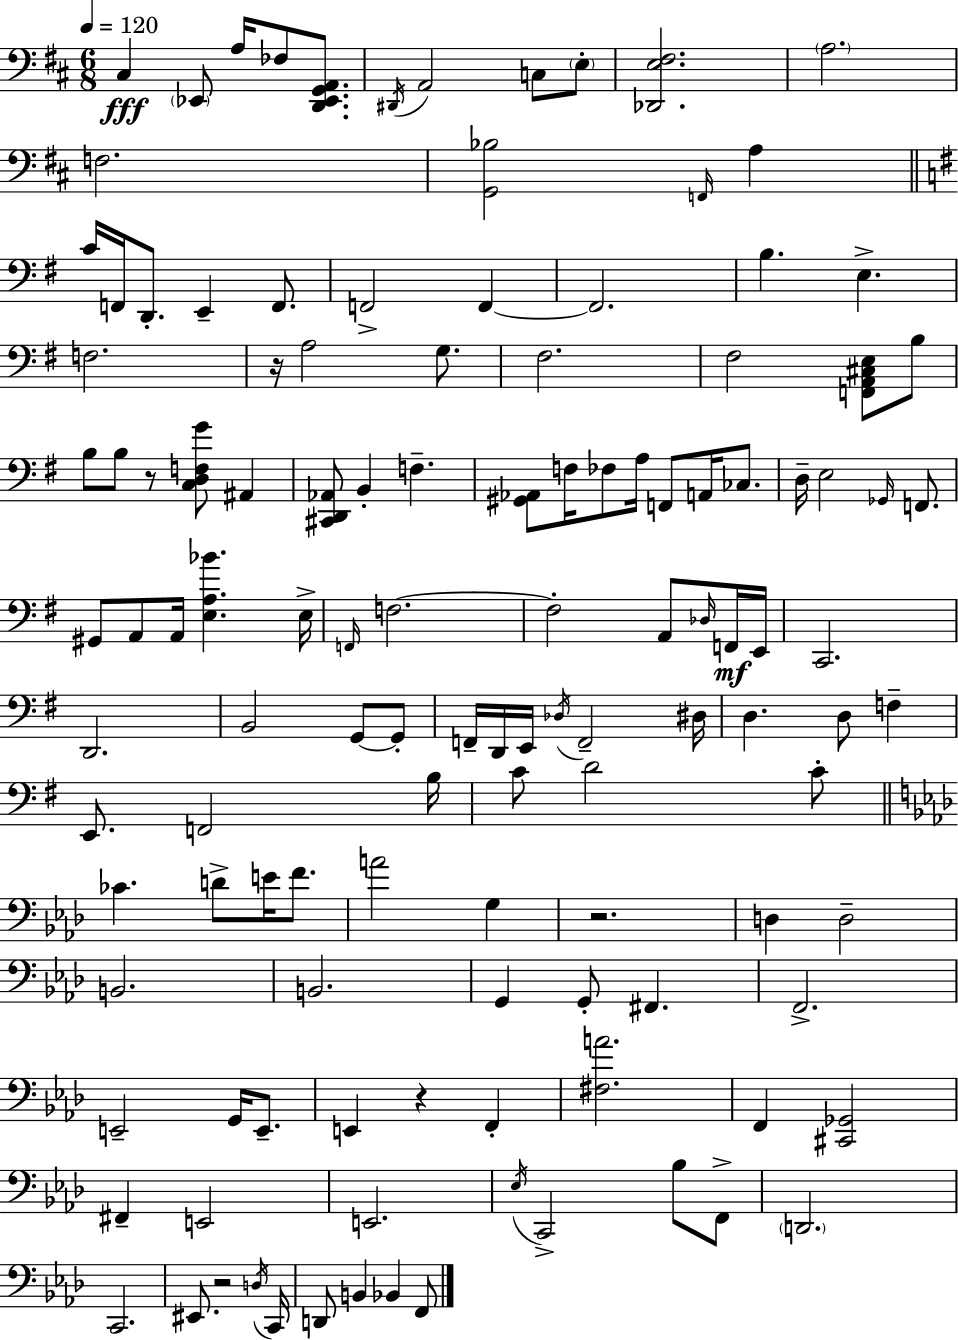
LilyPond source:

{
  \clef bass
  \numericTimeSignature
  \time 6/8
  \key d \major
  \tempo 4 = 120
  cis4\fff \parenthesize ees,8 a16 fes8 <d, ees, g, a,>8. | \acciaccatura { dis,16 } a,2 c8 \parenthesize e8-. | <des, e fis>2. | \parenthesize a2. | \break f2. | <g, bes>2 \grace { f,16 } a4 | \bar "||" \break \key g \major c'16 f,16 d,8.-. e,4-- f,8. | f,2-> f,4~ | f,2. | b4. e4.-> | \break f2. | r16 a2 g8. | fis2. | fis2 <f, a, cis e>8 b8 | \break b8 b8 r8 <c d f g'>8 ais,4 | <cis, d, aes,>8 b,4-. f4.-- | <gis, aes,>8 f16 fes8 a16 f,8 a,16 ces8. | d16-- e2 \grace { ges,16 } f,8. | \break gis,8 a,8 a,16 <e a bes'>4. e16-> | \grace { f,16 } f2.~ | f2-. a,8 \grace { des16 } f,16\mf e,16 | c,2. | \break d,2. | b,2 g,8~ g,8-. | f,16-- d,16 e,16 \acciaccatura { des16 } f,2-- dis16 | d4. d8 f4-- | \break e,8. f,2 b16 | c'8 d'2 c'8-. | \bar "||" \break \key f \minor ces'4. d'8-> e'16 f'8. | a'2 g4 | r2. | d4 d2-- | \break b,2. | b,2. | g,4 g,8-. fis,4. | f,2.-> | \break e,2-- g,16 e,8.-- | e,4 r4 f,4-. | <fis a'>2. | f,4 <cis, ges,>2 | \break fis,4-- e,2 | e,2. | \acciaccatura { ees16 } c,2-> bes8 f,8-> | \parenthesize d,2. | \break c,2. | eis,8. r2 \acciaccatura { d16 } c,16 | d,8 b,4 bes,4 f,8 | \bar "|."
}